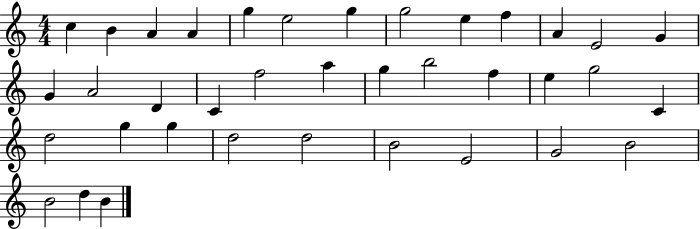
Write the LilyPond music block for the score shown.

{
  \clef treble
  \numericTimeSignature
  \time 4/4
  \key c \major
  c''4 b'4 a'4 a'4 | g''4 e''2 g''4 | g''2 e''4 f''4 | a'4 e'2 g'4 | \break g'4 a'2 d'4 | c'4 f''2 a''4 | g''4 b''2 f''4 | e''4 g''2 c'4 | \break d''2 g''4 g''4 | d''2 d''2 | b'2 e'2 | g'2 b'2 | \break b'2 d''4 b'4 | \bar "|."
}